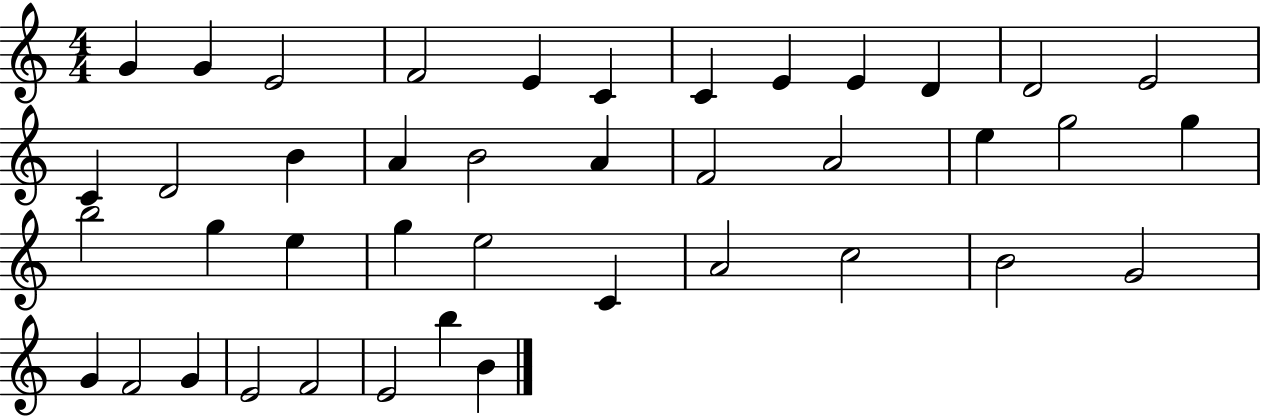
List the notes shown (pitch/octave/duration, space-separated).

G4/q G4/q E4/h F4/h E4/q C4/q C4/q E4/q E4/q D4/q D4/h E4/h C4/q D4/h B4/q A4/q B4/h A4/q F4/h A4/h E5/q G5/h G5/q B5/h G5/q E5/q G5/q E5/h C4/q A4/h C5/h B4/h G4/h G4/q F4/h G4/q E4/h F4/h E4/h B5/q B4/q